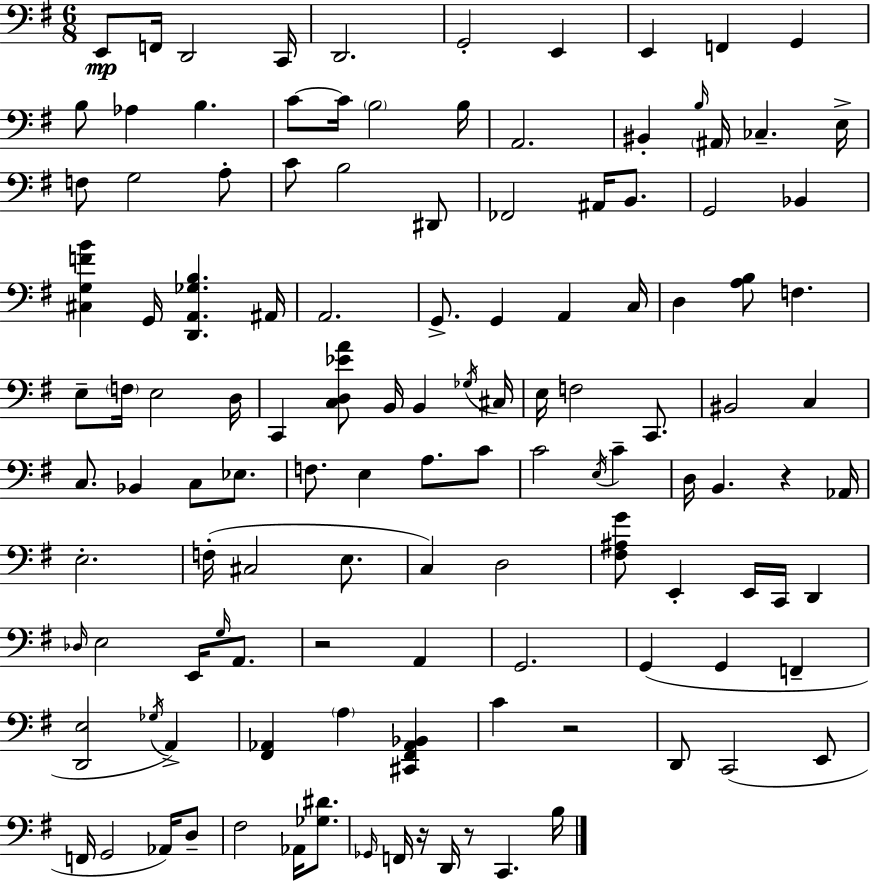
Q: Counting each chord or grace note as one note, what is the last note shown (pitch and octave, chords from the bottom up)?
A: B3